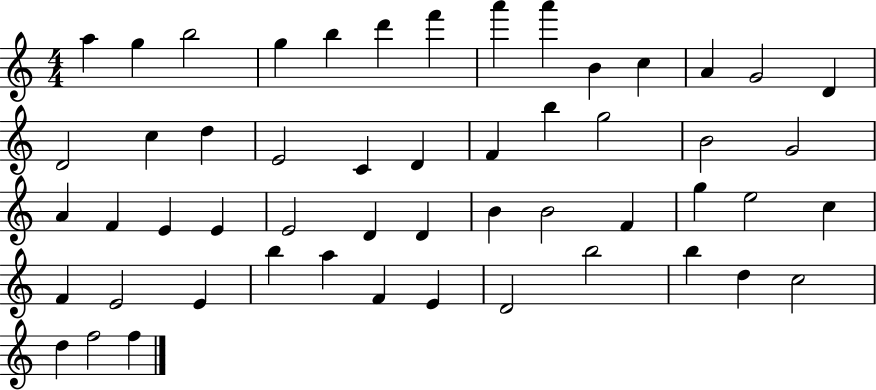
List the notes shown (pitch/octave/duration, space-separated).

A5/q G5/q B5/h G5/q B5/q D6/q F6/q A6/q A6/q B4/q C5/q A4/q G4/h D4/q D4/h C5/q D5/q E4/h C4/q D4/q F4/q B5/q G5/h B4/h G4/h A4/q F4/q E4/q E4/q E4/h D4/q D4/q B4/q B4/h F4/q G5/q E5/h C5/q F4/q E4/h E4/q B5/q A5/q F4/q E4/q D4/h B5/h B5/q D5/q C5/h D5/q F5/h F5/q